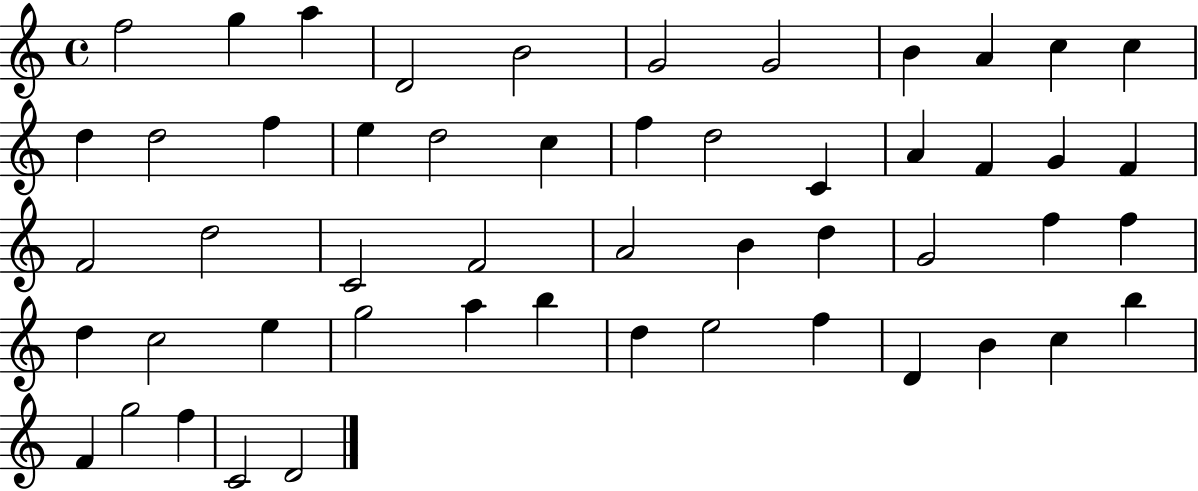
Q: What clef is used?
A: treble